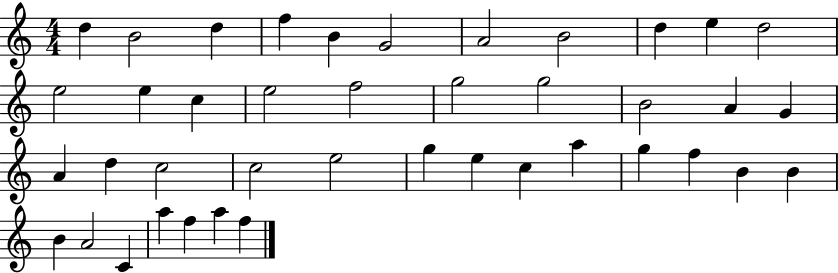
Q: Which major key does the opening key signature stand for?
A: C major